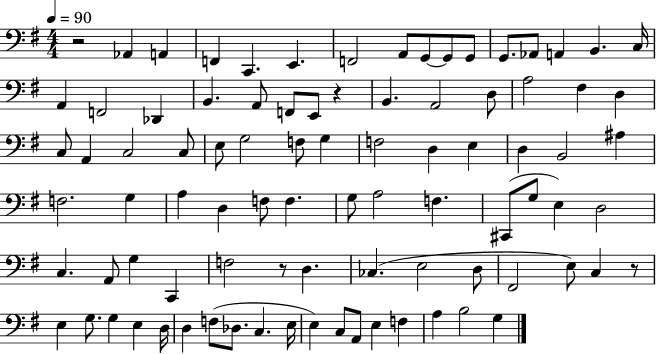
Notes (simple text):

R/h Ab2/q A2/q F2/q C2/q. E2/q. F2/h A2/e G2/e G2/e G2/e G2/e. Ab2/e A2/q B2/q. C3/s A2/q F2/h Db2/q B2/q. A2/e F2/e E2/e R/q B2/q. A2/h D3/e A3/h F#3/q D3/q C3/e A2/q C3/h C3/e E3/e G3/h F3/e G3/q F3/h D3/q E3/q D3/q B2/h A#3/q F3/h. G3/q A3/q D3/q F3/e F3/q. G3/e A3/h F3/q. C#2/e G3/e E3/q D3/h C3/q. A2/e G3/q C2/q F3/h R/e D3/q. Cb3/q. E3/h D3/e F#2/h E3/e C3/q R/e E3/q G3/e. G3/q E3/q D3/s D3/q F3/e Db3/e. C3/q. E3/s E3/q C3/e A2/e E3/q F3/q A3/q B3/h G3/q